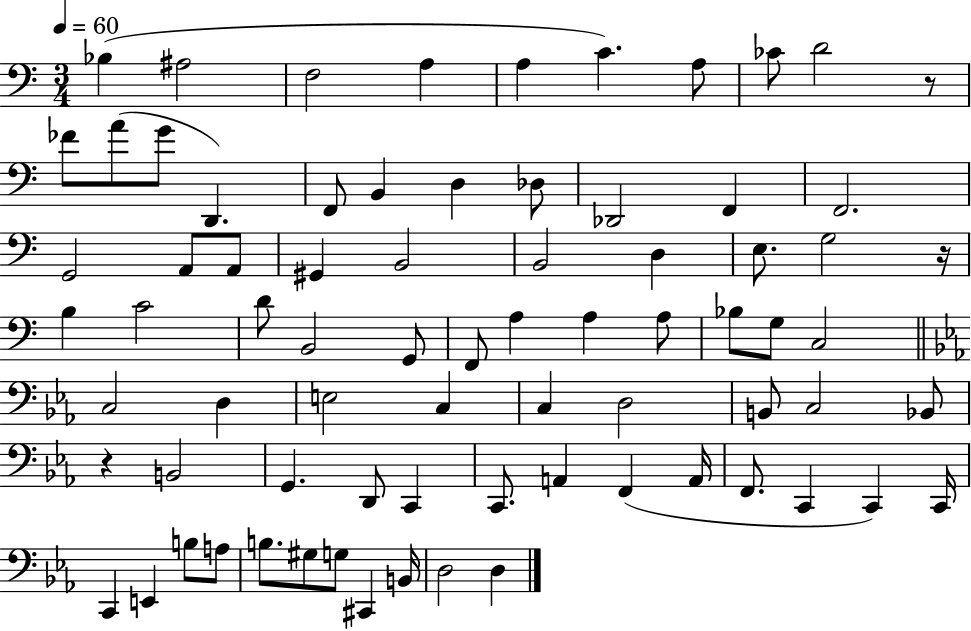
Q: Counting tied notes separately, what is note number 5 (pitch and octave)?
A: A3